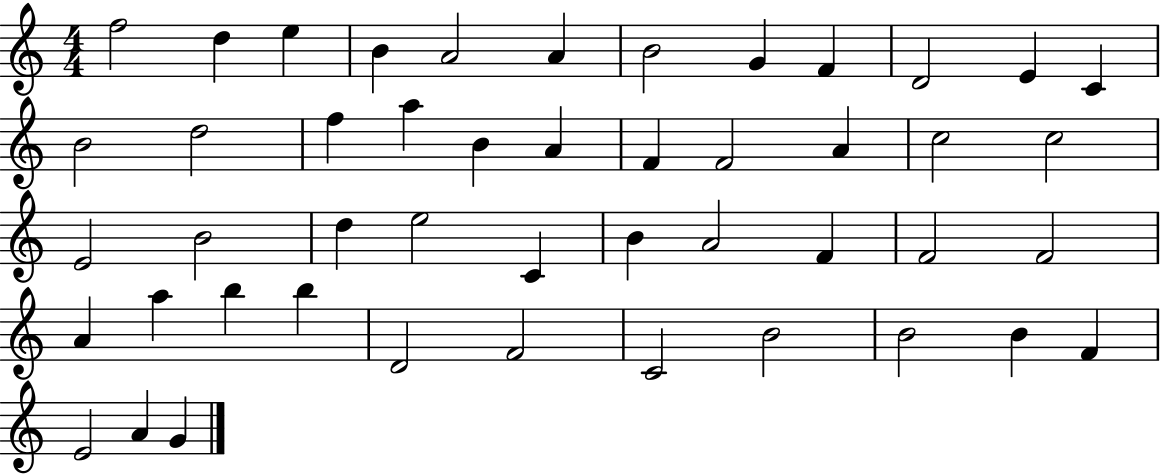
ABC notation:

X:1
T:
M:4/4
L:1/8
K:C
f4 d2 e2 | B2 A4 A2 | B4 G2 F2 | D4 E2 C2 |
B4 d4 | f2 a2 B2 A2 | F2 F4 A2 | c4 c4 |
E4 B4 | d2 e4 C2 | B2 A4 F2 | F4 F4 |
A2 a2 b2 b2 | D4 F4 | C4 B4 | B4 B2 F2 |
E4 A2 G2 |]